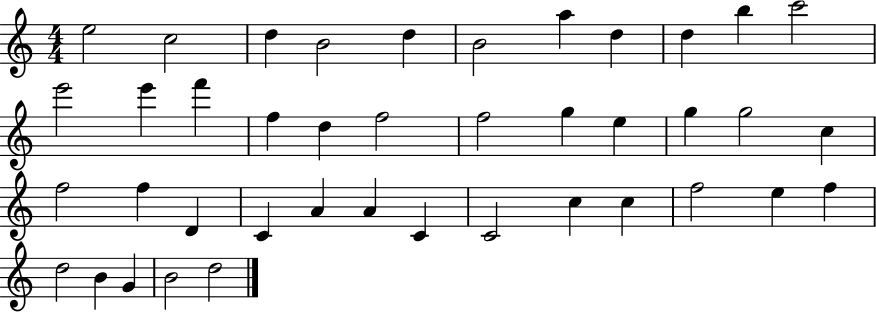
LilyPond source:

{
  \clef treble
  \numericTimeSignature
  \time 4/4
  \key c \major
  e''2 c''2 | d''4 b'2 d''4 | b'2 a''4 d''4 | d''4 b''4 c'''2 | \break e'''2 e'''4 f'''4 | f''4 d''4 f''2 | f''2 g''4 e''4 | g''4 g''2 c''4 | \break f''2 f''4 d'4 | c'4 a'4 a'4 c'4 | c'2 c''4 c''4 | f''2 e''4 f''4 | \break d''2 b'4 g'4 | b'2 d''2 | \bar "|."
}